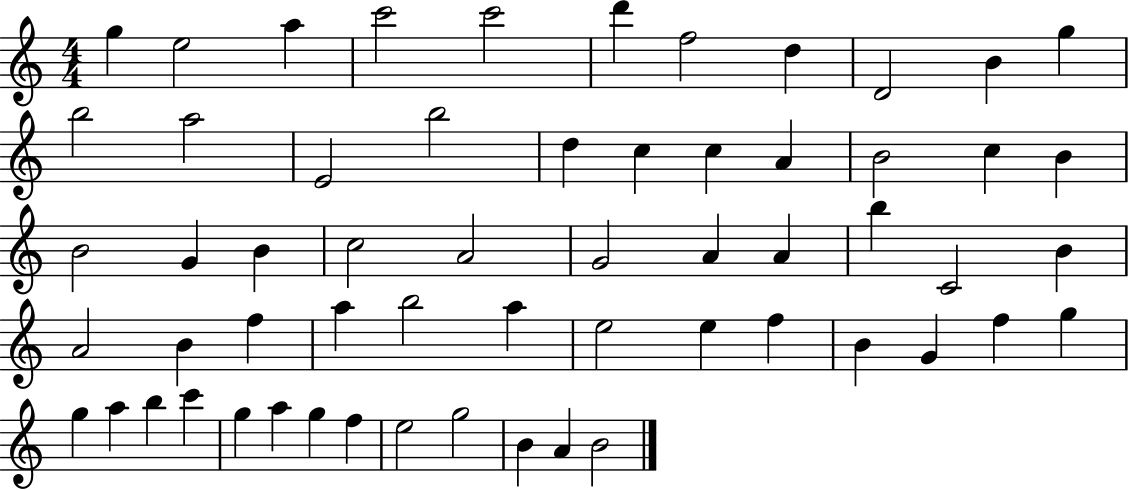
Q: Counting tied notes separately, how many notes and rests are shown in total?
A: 59